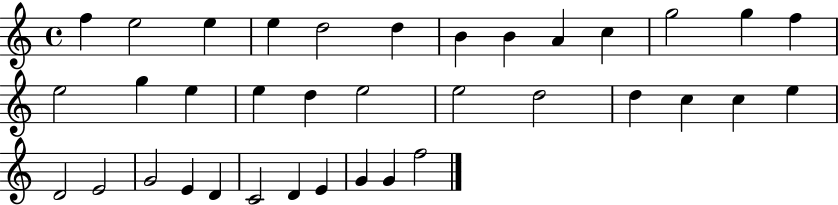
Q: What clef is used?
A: treble